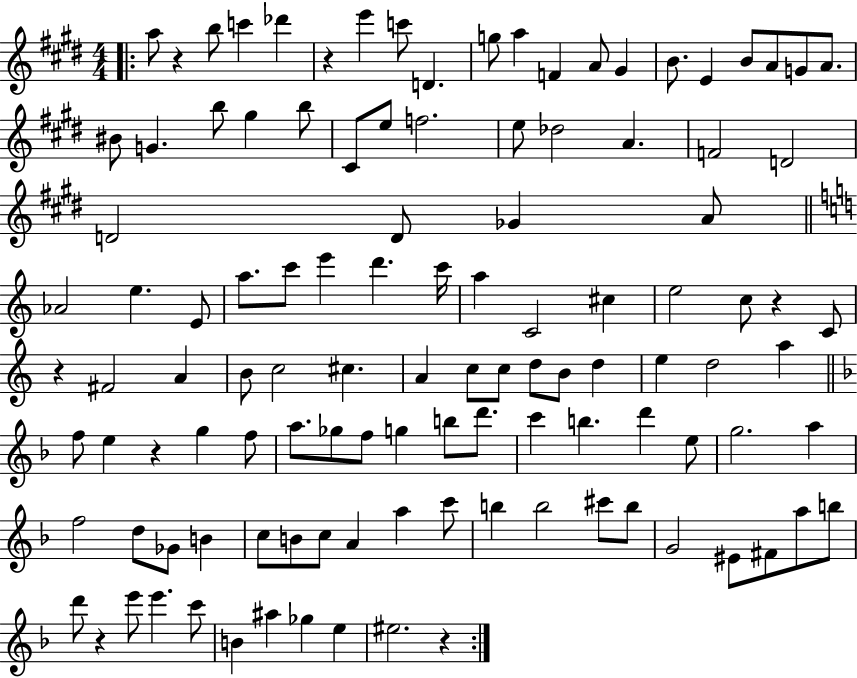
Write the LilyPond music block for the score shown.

{
  \clef treble
  \numericTimeSignature
  \time 4/4
  \key e \major
  \repeat volta 2 { \bar ".|:" a''8 r4 b''8 c'''4 des'''4 | r4 e'''4 c'''8 d'4. | g''8 a''4 f'4 a'8 gis'4 | b'8. e'4 b'8 a'8 g'8 a'8. | \break bis'8 g'4. b''8 gis''4 b''8 | cis'8 e''8 f''2. | e''8 des''2 a'4. | f'2 d'2 | \break d'2 d'8 ges'4 a'8 | \bar "||" \break \key c \major aes'2 e''4. e'8 | a''8. c'''8 e'''4 d'''4. c'''16 | a''4 c'2 cis''4 | e''2 c''8 r4 c'8 | \break r4 fis'2 a'4 | b'8 c''2 cis''4. | a'4 c''8 c''8 d''8 b'8 d''4 | e''4 d''2 a''4 | \break \bar "||" \break \key d \minor f''8 e''4 r4 g''4 f''8 | a''8. ges''8 f''8 g''4 b''8 d'''8. | c'''4 b''4. d'''4 e''8 | g''2. a''4 | \break f''2 d''8 ges'8 b'4 | c''8 b'8 c''8 a'4 a''4 c'''8 | b''4 b''2 cis'''8 b''8 | g'2 eis'8 fis'8 a''8 b''8 | \break d'''8 r4 e'''8 e'''4. c'''8 | b'4 ais''4 ges''4 e''4 | eis''2. r4 | }
}